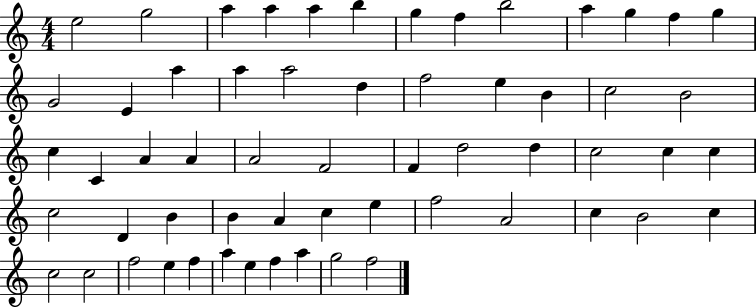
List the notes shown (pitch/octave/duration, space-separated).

E5/h G5/h A5/q A5/q A5/q B5/q G5/q F5/q B5/h A5/q G5/q F5/q G5/q G4/h E4/q A5/q A5/q A5/h D5/q F5/h E5/q B4/q C5/h B4/h C5/q C4/q A4/q A4/q A4/h F4/h F4/q D5/h D5/q C5/h C5/q C5/q C5/h D4/q B4/q B4/q A4/q C5/q E5/q F5/h A4/h C5/q B4/h C5/q C5/h C5/h F5/h E5/q F5/q A5/q E5/q F5/q A5/q G5/h F5/h